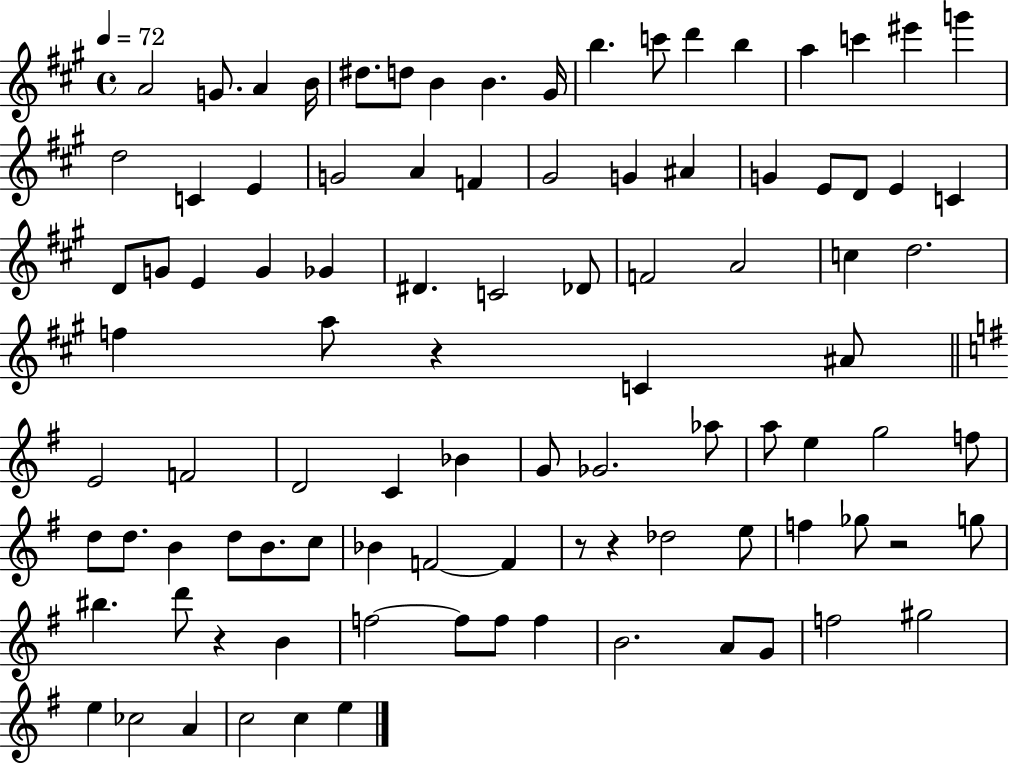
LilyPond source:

{
  \clef treble
  \time 4/4
  \defaultTimeSignature
  \key a \major
  \tempo 4 = 72
  a'2 g'8. a'4 b'16 | dis''8. d''8 b'4 b'4. gis'16 | b''4. c'''8 d'''4 b''4 | a''4 c'''4 eis'''4 g'''4 | \break d''2 c'4 e'4 | g'2 a'4 f'4 | gis'2 g'4 ais'4 | g'4 e'8 d'8 e'4 c'4 | \break d'8 g'8 e'4 g'4 ges'4 | dis'4. c'2 des'8 | f'2 a'2 | c''4 d''2. | \break f''4 a''8 r4 c'4 ais'8 | \bar "||" \break \key e \minor e'2 f'2 | d'2 c'4 bes'4 | g'8 ges'2. aes''8 | a''8 e''4 g''2 f''8 | \break d''8 d''8. b'4 d''8 b'8. c''8 | bes'4 f'2~ f'4 | r8 r4 des''2 e''8 | f''4 ges''8 r2 g''8 | \break bis''4. d'''8 r4 b'4 | f''2~ f''8 f''8 f''4 | b'2. a'8 g'8 | f''2 gis''2 | \break e''4 ces''2 a'4 | c''2 c''4 e''4 | \bar "|."
}